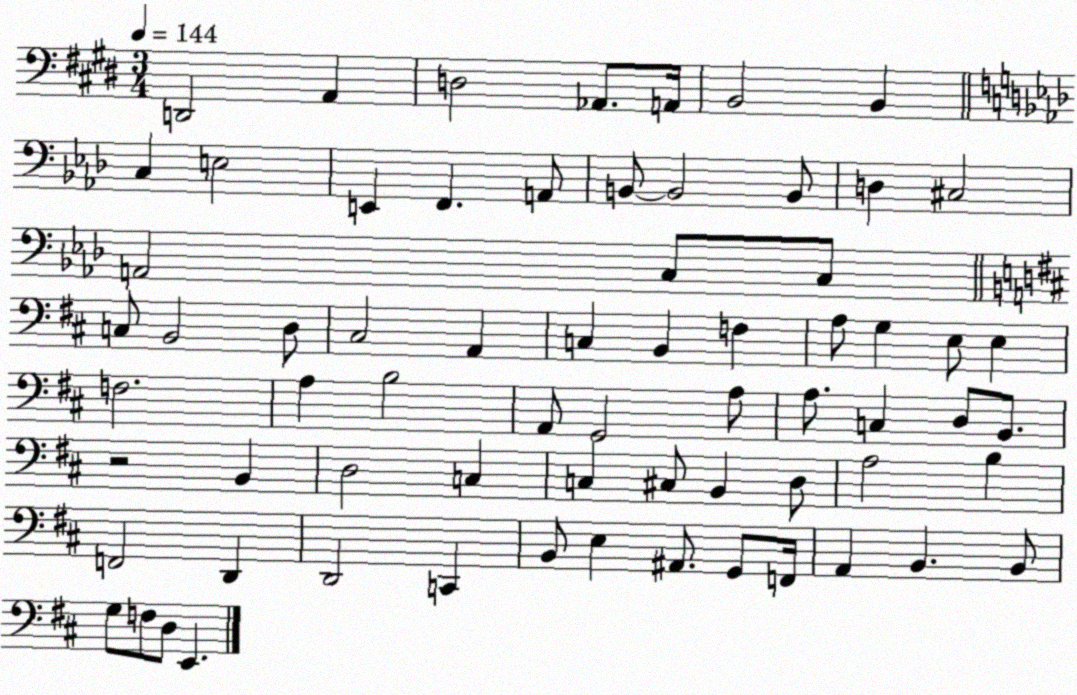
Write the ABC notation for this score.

X:1
T:
M:3/4
L:1/8
Q:1/4=144
K:E clef=bass
=D,,4 A,,2 | =D,4 _A,,3/2 =A,,/2 | B,,4 B,,2 ||
K:Fm clef=bass
C,2 =E,4 | =E,,2 F,,3 =A,, | =B,,- =B,,4 =B,, | =D,2 ^C,4 |
=A,,4 C, C, ||
K:D clef=bass
=C, B,,4 D, | C,4 A,,2 | =C,2 B,,2 =F,2 | A, G,2 E, E,2 |
=F,6 | A,2 B,4 | A,, G,,4 A, | A,3/2 =C,2 D, B,,3/2 |
z4 B,,2 | D,4 =C,2 | =C,2 ^C, B,,2 D, | A,4 B,2 |
=F,,4 D,,2 | D,,4 =C,,2 | B,, E,2 ^A,,3/2 G,, =F,,/2 | A,,2 B,,3 B,, |
G, =F, D, E,,3 |]